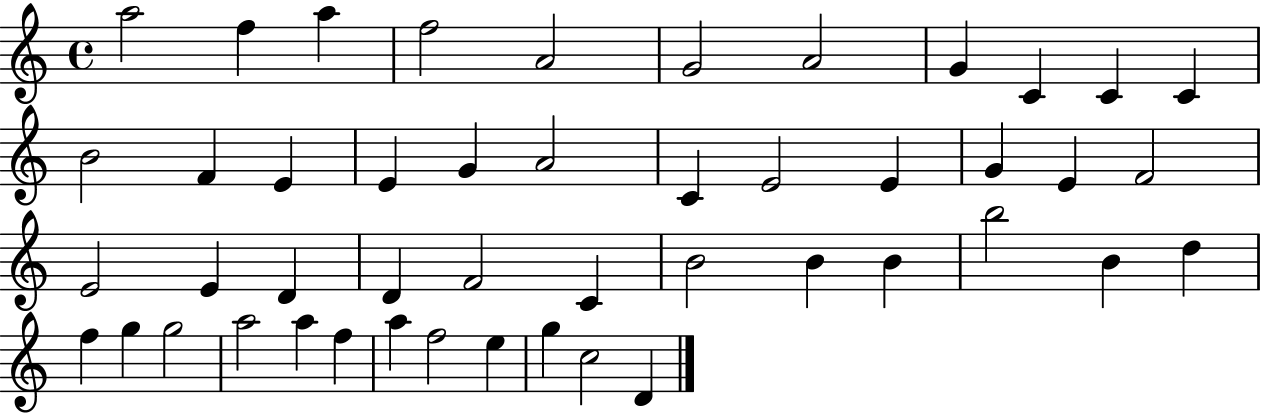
A5/h F5/q A5/q F5/h A4/h G4/h A4/h G4/q C4/q C4/q C4/q B4/h F4/q E4/q E4/q G4/q A4/h C4/q E4/h E4/q G4/q E4/q F4/h E4/h E4/q D4/q D4/q F4/h C4/q B4/h B4/q B4/q B5/h B4/q D5/q F5/q G5/q G5/h A5/h A5/q F5/q A5/q F5/h E5/q G5/q C5/h D4/q